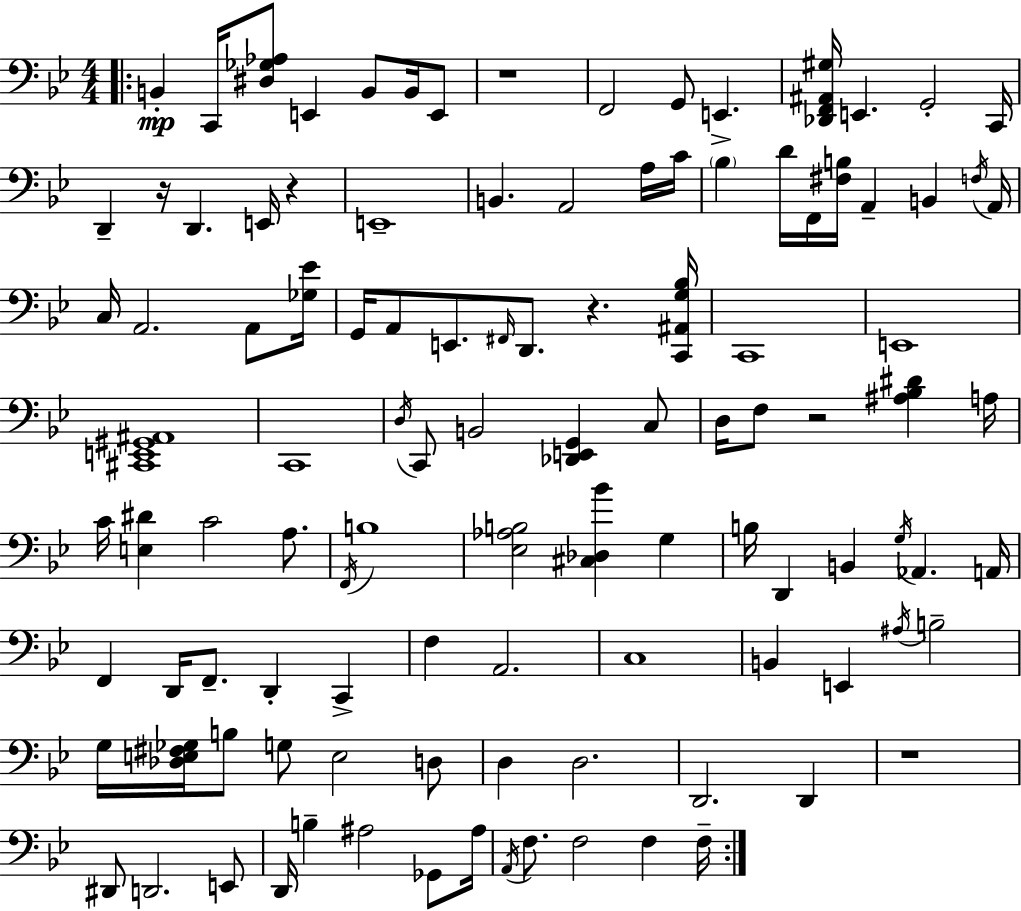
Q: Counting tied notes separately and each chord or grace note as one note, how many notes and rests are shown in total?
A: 109